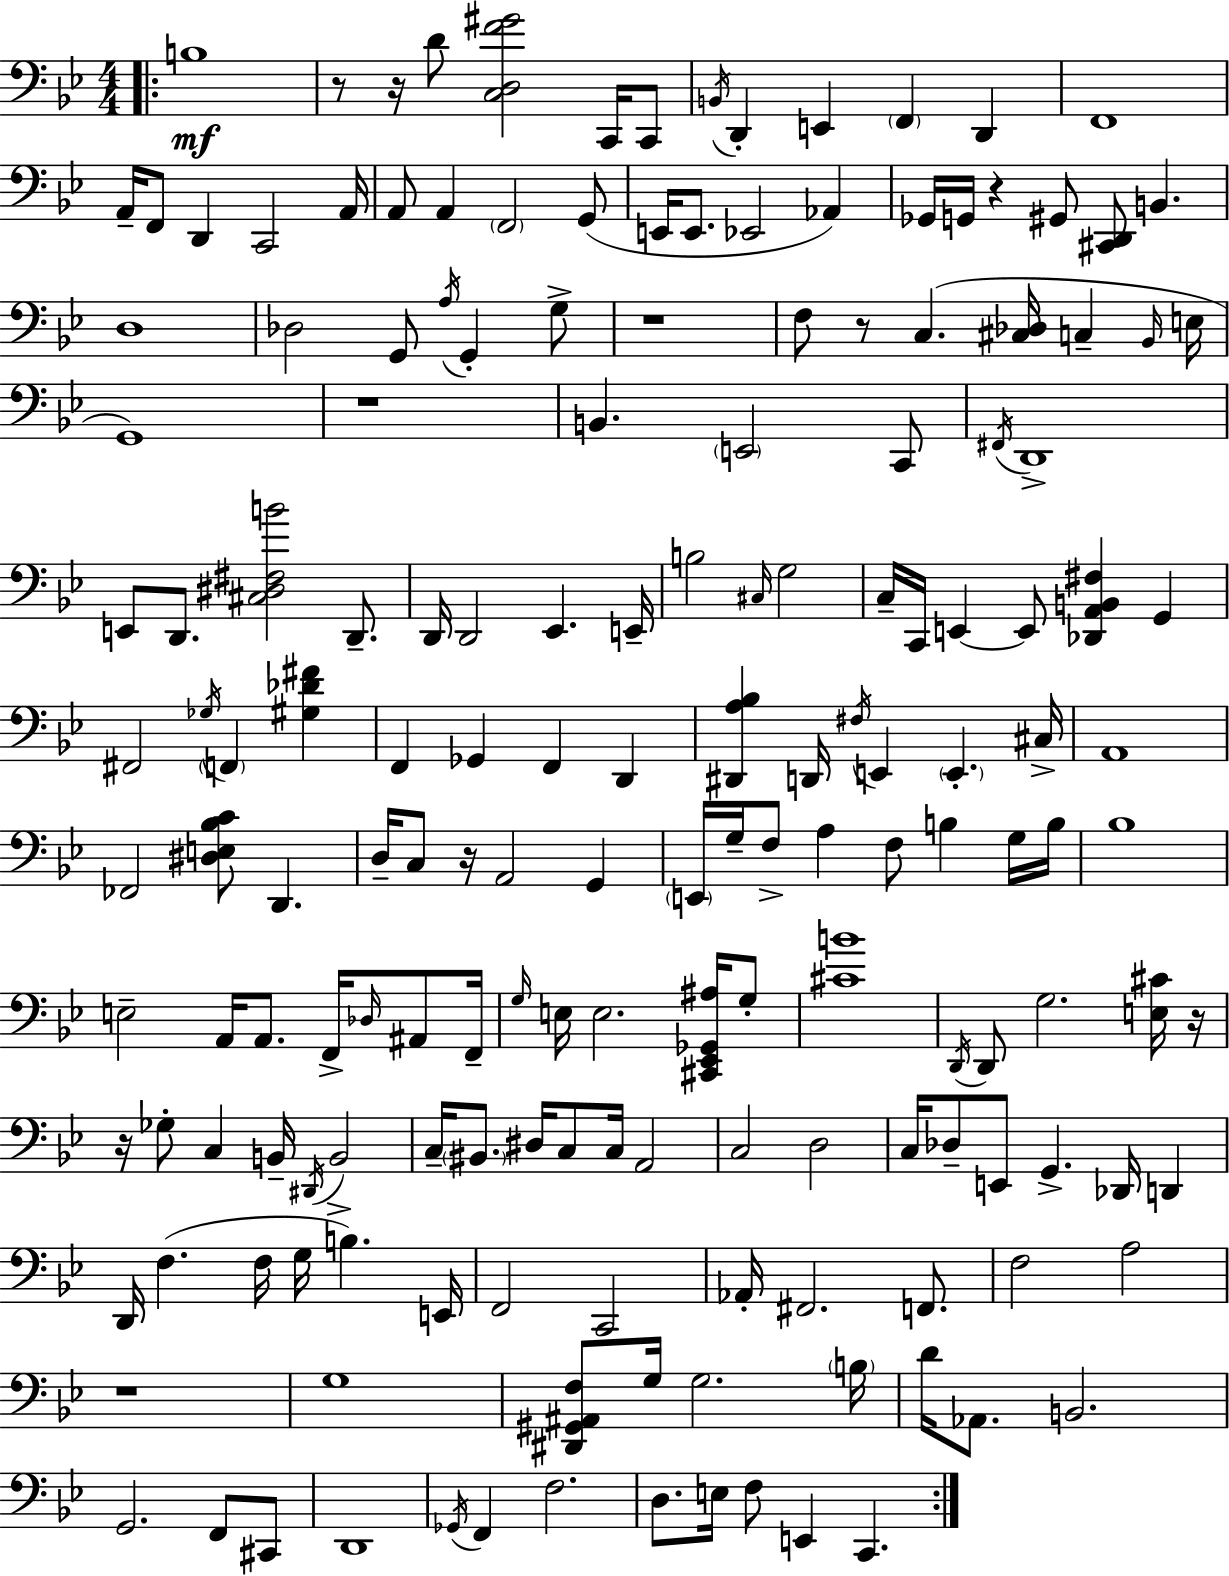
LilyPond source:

{
  \clef bass
  \numericTimeSignature
  \time 4/4
  \key g \minor
  \repeat volta 2 { \bar ".|:" b1\mf | r8 r16 d'8 <c d f' gis'>2 c,16 c,8 | \acciaccatura { b,16 } d,4-. e,4 \parenthesize f,4 d,4 | f,1 | \break a,16-- f,8 d,4 c,2 a,16 | a,8 a,4 \parenthesize f,2 g,8( | e,16 e,8. ees,2 aes,4) | ges,16 g,16 r4 gis,8 <cis, d,>8 b,4. | \break d1 | des2 g,8 \acciaccatura { a16 } g,4-. g8-> | r1 | f8 r8 c4.( <cis des>16 c4-- \grace { bes,16 } e16 | \break g,1) | r1 | b,4. \parenthesize e,2 c,8 | \acciaccatura { fis,16 } d,1-> | \break e,8 d,8. <cis dis fis b'>2 d,8.-- | d,16 d,2 ees,4. e,16-- | b2 \grace { cis16 } g2 | c16-- c,16 e,4~ e,8 <des, a, b, fis>4 g,4 | \break fis,2 \acciaccatura { ges16 } \parenthesize f,4 <gis des' fis'>4 | f,4 ges,4 f,4 d,4 | <dis, a bes>4 d,16 \acciaccatura { fis16 } e,4 \parenthesize e,4.-. cis16-> | a,1 | \break fes,2 <dis e bes c'>8 d,4. | d16-- c8 r16 a,2 g,4 | \parenthesize e,16 g16-- f8-> a4 f8 b4 g16 b16 | bes1 | \break e2-- a,16 a,8. f,16-> \grace { des16 } ais,8 f,16-- | \grace { g16 } e16 e2. <cis, ees, ges, ais>16 g8-. | <cis' b'>1 | \acciaccatura { d,16 } d,8 g2. <e cis'>16 r16 | \break r16 ges8-. c4 b,16-- \acciaccatura { dis,16 } b,2-> | c16-- \parenthesize bis,8. dis16 c8 c16 a,2 | c2 d2 | c16 des8-- e,8 g,4.-> des,16 d,4 | \break d,16 f4.( f16 g16 b4.) e,16 | f,2 c,2 | aes,16-. fis,2. f,8. | f2 a2 | \break r1 | g1 | <dis, gis, ais, f>8 g16 g2. \parenthesize b16 | d'16 aes,8. b,2. | \break g,2. f,8 cis,8 | d,1 | \acciaccatura { ges,16 } f,4 f2. | d8. e16 f8 e,4 c,4. | \break }
}